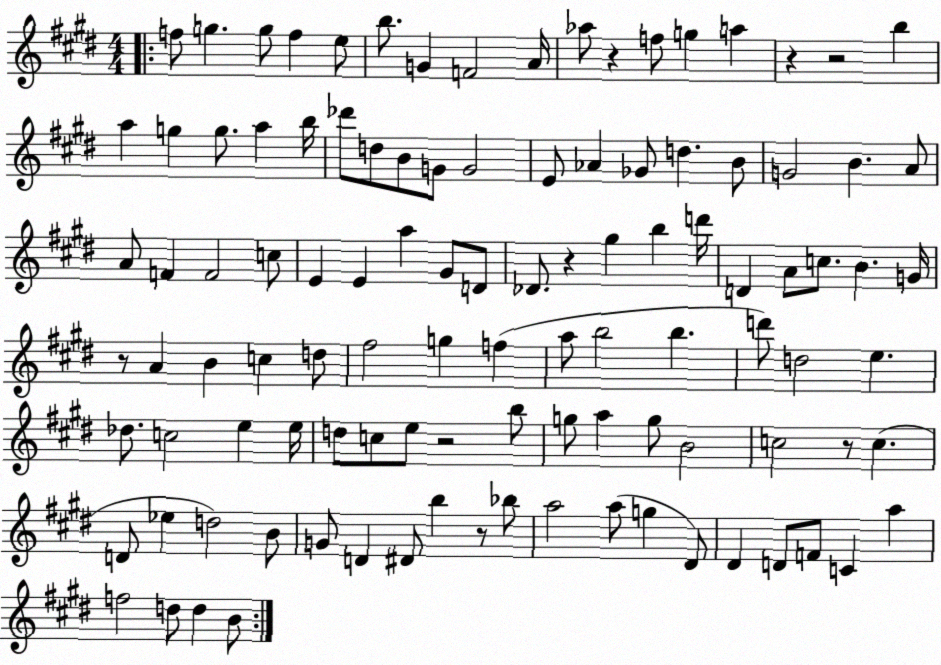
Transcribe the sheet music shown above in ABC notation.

X:1
T:
M:4/4
L:1/8
K:E
|: =f =g3 =g =f2 e | b3/2 =G2 =F4 A/2 | _a z2 =f =g2 =a2 | z2 z4 b2 |
a2 =g2 =g3/2 a2 b/2 | _d' =d B =G =G4 | E _A2 _G =d3 B | =G4 B3 A |
A =F2 =F4 =c | E2 E2 a2 G =D | _D3/2 z2 g2 b2 =d'/2 | =D2 A =c3/2 B3 =G/2 |
z A2 B2 =c2 =d | f4 =g2 (=f2 | a b4 b3 | =d') =d4 e3 |
_d3/2 =c4 e2 e/2 | =d =c e z4 b | =g a2 =g B4 | =c4 z (=c3 |
=D _e2 =d4) B | =G =D2 ^D b2 z _b | a4 (a =g2 D) | D2 =D =F =C2 a2 |
=f4 =d =d2 B :|